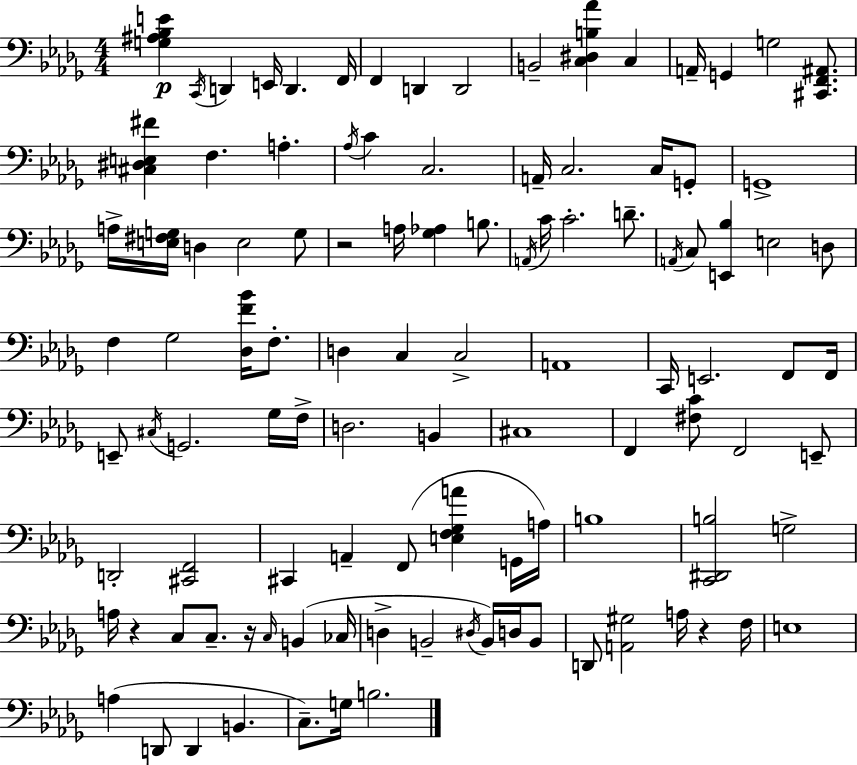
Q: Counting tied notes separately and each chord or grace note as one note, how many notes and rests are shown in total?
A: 107